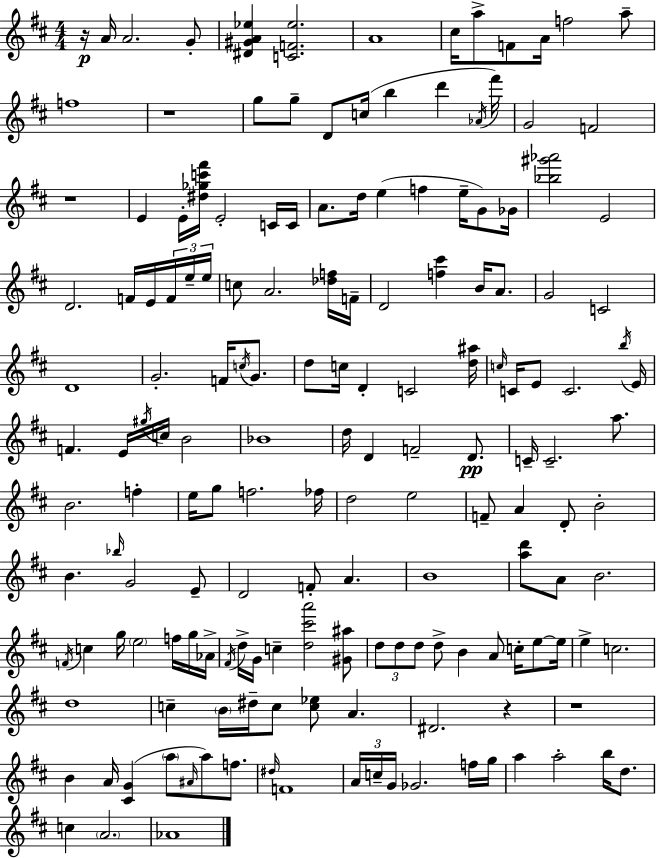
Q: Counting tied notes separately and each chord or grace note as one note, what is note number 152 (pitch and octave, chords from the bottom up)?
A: F5